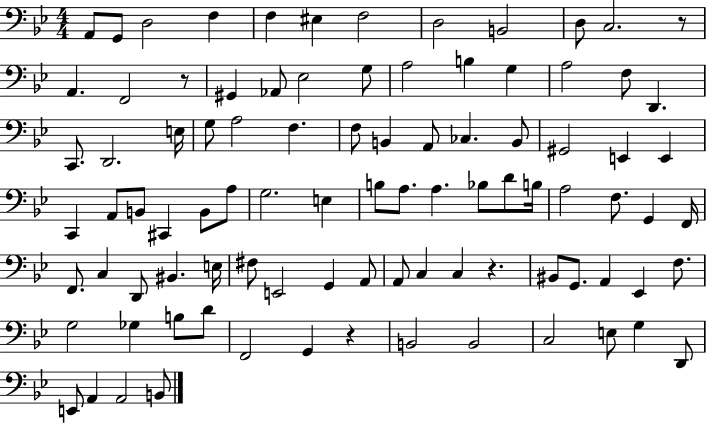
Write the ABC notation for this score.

X:1
T:
M:4/4
L:1/8
K:Bb clef=bass
A,, G,, D,4 F,2 | F,2 ^E,2 F,4 | D,4 =B,,4 | D, C,6 z |
A,,3 F,,4 z | ^G,,2 _A,, E,4 =G, | A,4 =B,2 G,2 | A,4 F, D,,3 |
C,,3/2 D,,6 =E,/2 | G, A,4 F,3 | F, =B,,2 A,, _C,3 =B,, | ^G,,4 =E,,2 =E,,2 |
C,,2 A,, =B,, ^C,,2 =B,, A, | G,6 =E,2 | =B, A,3/2 A,3 _B, D =B,/2 | A,4 F,3/2 G,,2 F,,/2 |
F,,3/2 C,2 D,, ^B,,3 =E,/2 | ^F, =E,,4 G,,2 A,, | A,, C,2 C,2 z3 | ^B,, G,,3/2 A,,2 E,,2 F,3/2 |
G,4 _G,2 =B, D | F,,4 G,,2 z2 | =B,,4 =B,,4 | C,4 =E, G,2 D,, |
=E,, A,,2 A,,4 =B,, |]